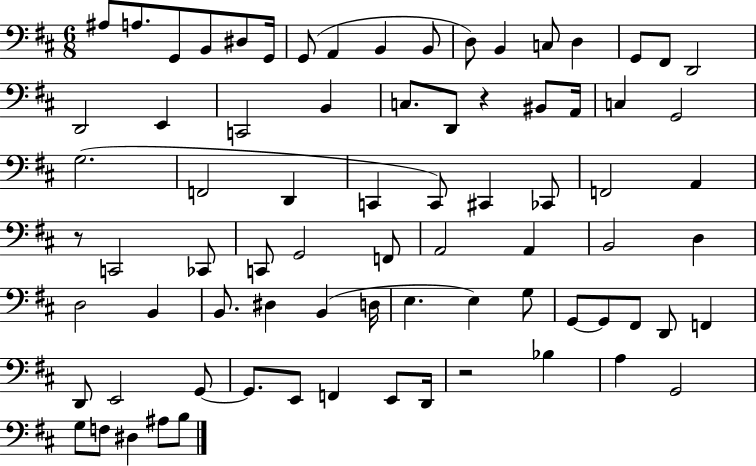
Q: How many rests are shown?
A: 3